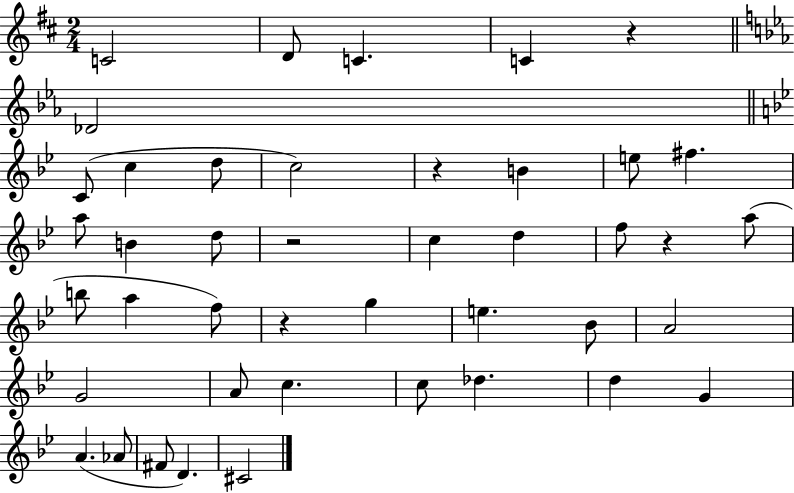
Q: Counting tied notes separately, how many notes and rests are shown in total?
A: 43